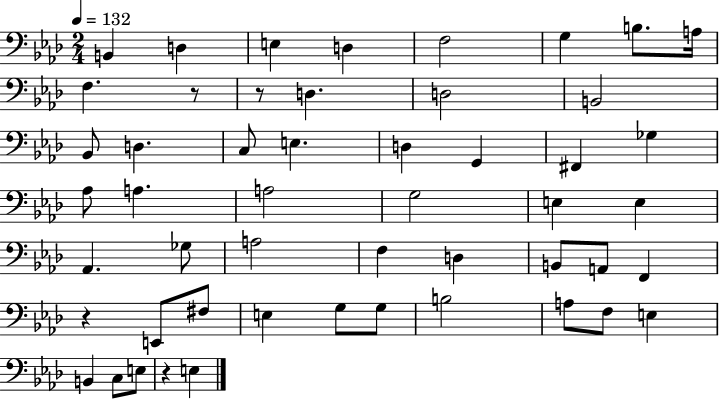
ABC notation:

X:1
T:
M:2/4
L:1/8
Q:1/4=132
K:Ab clef=bass
=B,,2 =D,2 | =E,2 =D,2 | F,4 | G,2 =B,3/2 =A,/2 |
F,3 z | z =D,3 | =D,4 | =B,,4 |
B,, =D,3 | C, =E,3 | =D,2 G,,2 | ^F,,2 _G,2 |
A, =A,3 | =A,4 | G,4 | =E,2 =E,2 |
A,,3 _G, | =A,4 | F,2 =D,2 | =B,, =A,, F,,2 |
z2 =E,, ^F, | =E,2 G, G, | =B,4 | =A, F, =E,2 |
=B,,2 C, =E, | z2 =E,2 |]